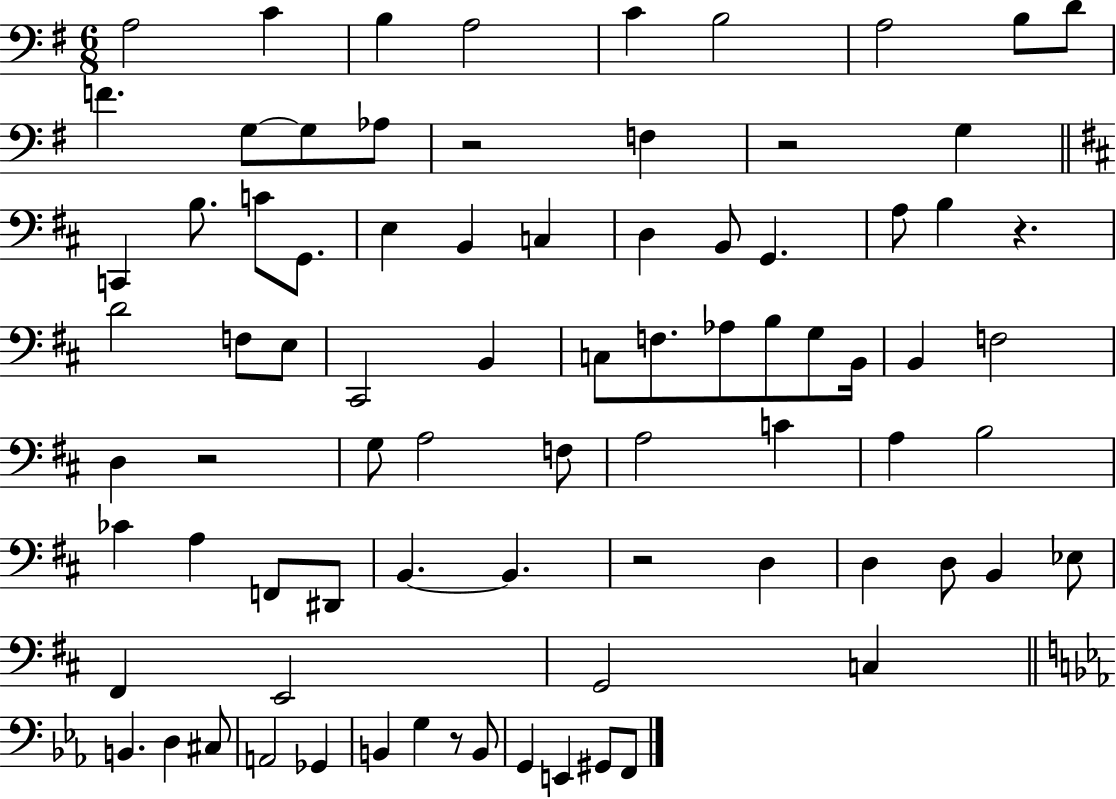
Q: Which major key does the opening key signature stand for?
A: G major